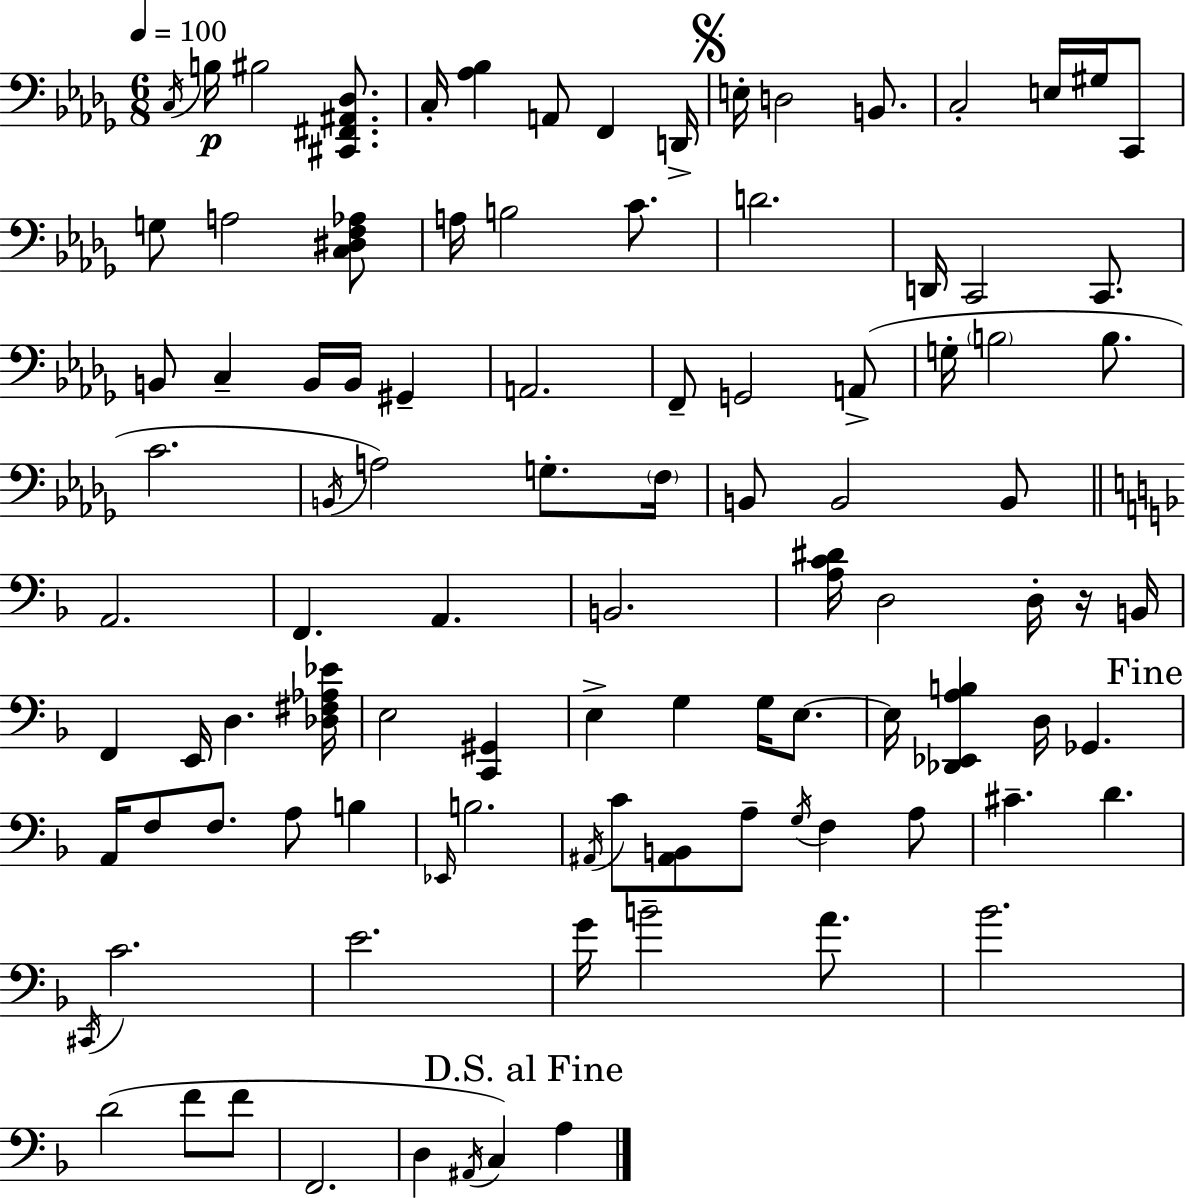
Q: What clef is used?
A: bass